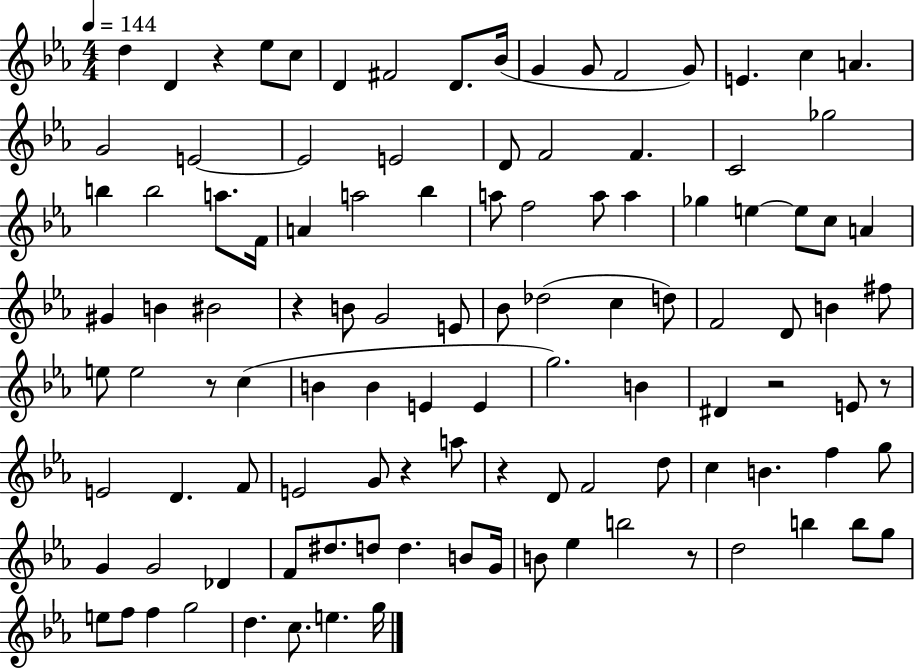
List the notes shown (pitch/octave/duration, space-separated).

D5/q D4/q R/q Eb5/e C5/e D4/q F#4/h D4/e. Bb4/s G4/q G4/e F4/h G4/e E4/q. C5/q A4/q. G4/h E4/h E4/h E4/h D4/e F4/h F4/q. C4/h Gb5/h B5/q B5/h A5/e. F4/s A4/q A5/h Bb5/q A5/e F5/h A5/e A5/q Gb5/q E5/q E5/e C5/e A4/q G#4/q B4/q B#4/h R/q B4/e G4/h E4/e Bb4/e Db5/h C5/q D5/e F4/h D4/e B4/q F#5/e E5/e E5/h R/e C5/q B4/q B4/q E4/q E4/q G5/h. B4/q D#4/q R/h E4/e R/e E4/h D4/q. F4/e E4/h G4/e R/q A5/e R/q D4/e F4/h D5/e C5/q B4/q. F5/q G5/e G4/q G4/h Db4/q F4/e D#5/e. D5/e D5/q. B4/e G4/s B4/e Eb5/q B5/h R/e D5/h B5/q B5/e G5/e E5/e F5/e F5/q G5/h D5/q. C5/e. E5/q. G5/s